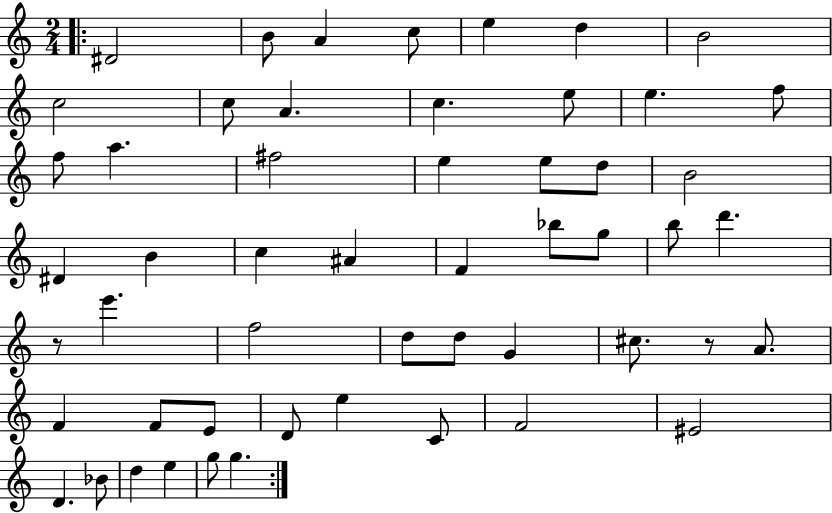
{
  \clef treble
  \numericTimeSignature
  \time 2/4
  \key c \major
  \repeat volta 2 { \bar ".|:" dis'2 | b'8 a'4 c''8 | e''4 d''4 | b'2 | \break c''2 | c''8 a'4. | c''4. e''8 | e''4. f''8 | \break f''8 a''4. | fis''2 | e''4 e''8 d''8 | b'2 | \break dis'4 b'4 | c''4 ais'4 | f'4 bes''8 g''8 | b''8 d'''4. | \break r8 e'''4. | f''2 | d''8 d''8 g'4 | cis''8. r8 a'8. | \break f'4 f'8 e'8 | d'8 e''4 c'8 | f'2 | eis'2 | \break d'4. bes'8 | d''4 e''4 | g''8 g''4. | }
}